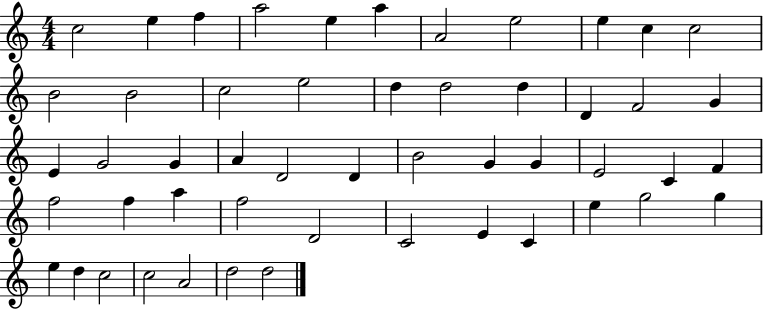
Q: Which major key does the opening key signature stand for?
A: C major